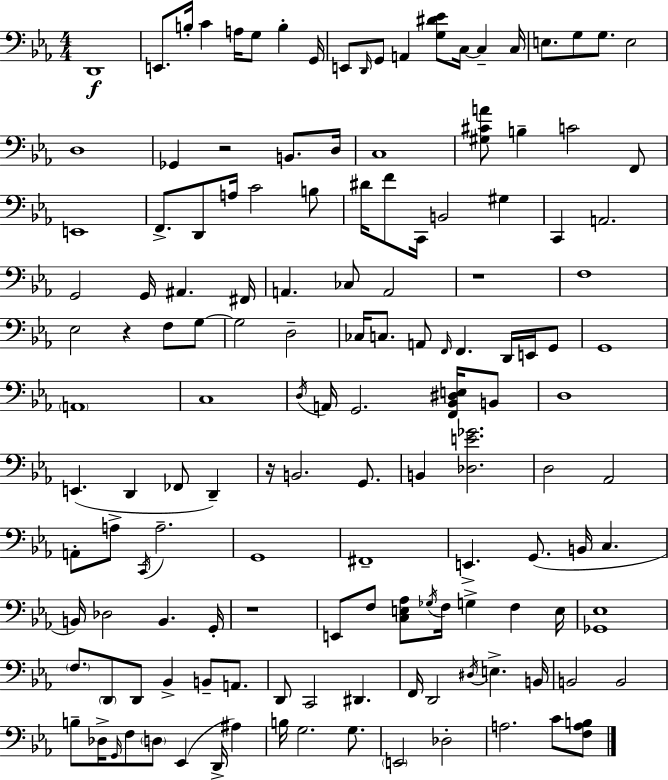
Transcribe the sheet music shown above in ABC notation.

X:1
T:
M:4/4
L:1/8
K:Eb clef=bass
!f!D,,8 | =E,,3/2 .=B,/2 C2 =A,/2 G, .=B,2 G,,/2 | =E,, {D,,/2} G,, =A,,2 [G,^D_E] C,/2- !tenuto!C,2 C,/2 | =E,3/2 G, G,3/2 =E,4 |
D,8 | _G,,2 z4 =B,,3/2 D,/2 | C,8 | [^G,^C=A] !tenuto!=B,2 =C4 F,, |
=E,,8 | !accent!F,,3/2 D,, =A,/2 C4 =B, | ^D/2 F C,,/2 =B,,4 ^G,2 | C,,2 =A,,6 |
G,,4 G,,/2 ^A,,3 ^F,,/2 | =A,,3 _C, =A,,4 | z8 | F,8 |
E,4 z2 F, G,- | G,4 !tenuto!D,4 | _C,/2 =C,3/2 =A,, {F,,/2} F,,3 D,,/2 =E,,/2 G,, | G,,8 |
=A,,8 | C,8 | {/D,/2} =A,,/2 G,,6 [F,,B,,^D,=E,]/2 =B,, | D,8 |
(=E,,3 D,,2 _F,, !tenuto!D,,2) | z/2 =B,,6 G,,3/2 | =B,,2 [_D,=E_G]6 | D,4 A,,4 |
.=A,, !accent!=A, {/C,,/2} !tenuto!=A,6 | G,,8 | !tenuto!^F,,8 | !accent!=E,,3 (G,,3/2 =B,,/2 C,3 |
=B,,/2) _D,4 =B,,3 .G,,/2 | z8 | =E,, F, [C,=E,A,] {/_G,/2} F,/2 !accent!=G,2 F,2 =E,/2 | [_G,,E,]8 |
F,3/2 D,, D,, !accent!B,,2 !tenuto!=B,, =A,,3/2 | D,, C,,4 ^D,,3 | F,,/2 D,,4 {/^D,/2} !accent!=E,3 =B,,/2 | =B,,4 =B,,4 |
!tenuto!=B, !accent!_D,/2 {G,,/2} F, =D, (E,,2 !accent!=D,,/2 ^A,2) | =B,/2 G,6 G,3/2 | =E,,4 ._D,4 | =A,6 C [F,=A,=B,] |]